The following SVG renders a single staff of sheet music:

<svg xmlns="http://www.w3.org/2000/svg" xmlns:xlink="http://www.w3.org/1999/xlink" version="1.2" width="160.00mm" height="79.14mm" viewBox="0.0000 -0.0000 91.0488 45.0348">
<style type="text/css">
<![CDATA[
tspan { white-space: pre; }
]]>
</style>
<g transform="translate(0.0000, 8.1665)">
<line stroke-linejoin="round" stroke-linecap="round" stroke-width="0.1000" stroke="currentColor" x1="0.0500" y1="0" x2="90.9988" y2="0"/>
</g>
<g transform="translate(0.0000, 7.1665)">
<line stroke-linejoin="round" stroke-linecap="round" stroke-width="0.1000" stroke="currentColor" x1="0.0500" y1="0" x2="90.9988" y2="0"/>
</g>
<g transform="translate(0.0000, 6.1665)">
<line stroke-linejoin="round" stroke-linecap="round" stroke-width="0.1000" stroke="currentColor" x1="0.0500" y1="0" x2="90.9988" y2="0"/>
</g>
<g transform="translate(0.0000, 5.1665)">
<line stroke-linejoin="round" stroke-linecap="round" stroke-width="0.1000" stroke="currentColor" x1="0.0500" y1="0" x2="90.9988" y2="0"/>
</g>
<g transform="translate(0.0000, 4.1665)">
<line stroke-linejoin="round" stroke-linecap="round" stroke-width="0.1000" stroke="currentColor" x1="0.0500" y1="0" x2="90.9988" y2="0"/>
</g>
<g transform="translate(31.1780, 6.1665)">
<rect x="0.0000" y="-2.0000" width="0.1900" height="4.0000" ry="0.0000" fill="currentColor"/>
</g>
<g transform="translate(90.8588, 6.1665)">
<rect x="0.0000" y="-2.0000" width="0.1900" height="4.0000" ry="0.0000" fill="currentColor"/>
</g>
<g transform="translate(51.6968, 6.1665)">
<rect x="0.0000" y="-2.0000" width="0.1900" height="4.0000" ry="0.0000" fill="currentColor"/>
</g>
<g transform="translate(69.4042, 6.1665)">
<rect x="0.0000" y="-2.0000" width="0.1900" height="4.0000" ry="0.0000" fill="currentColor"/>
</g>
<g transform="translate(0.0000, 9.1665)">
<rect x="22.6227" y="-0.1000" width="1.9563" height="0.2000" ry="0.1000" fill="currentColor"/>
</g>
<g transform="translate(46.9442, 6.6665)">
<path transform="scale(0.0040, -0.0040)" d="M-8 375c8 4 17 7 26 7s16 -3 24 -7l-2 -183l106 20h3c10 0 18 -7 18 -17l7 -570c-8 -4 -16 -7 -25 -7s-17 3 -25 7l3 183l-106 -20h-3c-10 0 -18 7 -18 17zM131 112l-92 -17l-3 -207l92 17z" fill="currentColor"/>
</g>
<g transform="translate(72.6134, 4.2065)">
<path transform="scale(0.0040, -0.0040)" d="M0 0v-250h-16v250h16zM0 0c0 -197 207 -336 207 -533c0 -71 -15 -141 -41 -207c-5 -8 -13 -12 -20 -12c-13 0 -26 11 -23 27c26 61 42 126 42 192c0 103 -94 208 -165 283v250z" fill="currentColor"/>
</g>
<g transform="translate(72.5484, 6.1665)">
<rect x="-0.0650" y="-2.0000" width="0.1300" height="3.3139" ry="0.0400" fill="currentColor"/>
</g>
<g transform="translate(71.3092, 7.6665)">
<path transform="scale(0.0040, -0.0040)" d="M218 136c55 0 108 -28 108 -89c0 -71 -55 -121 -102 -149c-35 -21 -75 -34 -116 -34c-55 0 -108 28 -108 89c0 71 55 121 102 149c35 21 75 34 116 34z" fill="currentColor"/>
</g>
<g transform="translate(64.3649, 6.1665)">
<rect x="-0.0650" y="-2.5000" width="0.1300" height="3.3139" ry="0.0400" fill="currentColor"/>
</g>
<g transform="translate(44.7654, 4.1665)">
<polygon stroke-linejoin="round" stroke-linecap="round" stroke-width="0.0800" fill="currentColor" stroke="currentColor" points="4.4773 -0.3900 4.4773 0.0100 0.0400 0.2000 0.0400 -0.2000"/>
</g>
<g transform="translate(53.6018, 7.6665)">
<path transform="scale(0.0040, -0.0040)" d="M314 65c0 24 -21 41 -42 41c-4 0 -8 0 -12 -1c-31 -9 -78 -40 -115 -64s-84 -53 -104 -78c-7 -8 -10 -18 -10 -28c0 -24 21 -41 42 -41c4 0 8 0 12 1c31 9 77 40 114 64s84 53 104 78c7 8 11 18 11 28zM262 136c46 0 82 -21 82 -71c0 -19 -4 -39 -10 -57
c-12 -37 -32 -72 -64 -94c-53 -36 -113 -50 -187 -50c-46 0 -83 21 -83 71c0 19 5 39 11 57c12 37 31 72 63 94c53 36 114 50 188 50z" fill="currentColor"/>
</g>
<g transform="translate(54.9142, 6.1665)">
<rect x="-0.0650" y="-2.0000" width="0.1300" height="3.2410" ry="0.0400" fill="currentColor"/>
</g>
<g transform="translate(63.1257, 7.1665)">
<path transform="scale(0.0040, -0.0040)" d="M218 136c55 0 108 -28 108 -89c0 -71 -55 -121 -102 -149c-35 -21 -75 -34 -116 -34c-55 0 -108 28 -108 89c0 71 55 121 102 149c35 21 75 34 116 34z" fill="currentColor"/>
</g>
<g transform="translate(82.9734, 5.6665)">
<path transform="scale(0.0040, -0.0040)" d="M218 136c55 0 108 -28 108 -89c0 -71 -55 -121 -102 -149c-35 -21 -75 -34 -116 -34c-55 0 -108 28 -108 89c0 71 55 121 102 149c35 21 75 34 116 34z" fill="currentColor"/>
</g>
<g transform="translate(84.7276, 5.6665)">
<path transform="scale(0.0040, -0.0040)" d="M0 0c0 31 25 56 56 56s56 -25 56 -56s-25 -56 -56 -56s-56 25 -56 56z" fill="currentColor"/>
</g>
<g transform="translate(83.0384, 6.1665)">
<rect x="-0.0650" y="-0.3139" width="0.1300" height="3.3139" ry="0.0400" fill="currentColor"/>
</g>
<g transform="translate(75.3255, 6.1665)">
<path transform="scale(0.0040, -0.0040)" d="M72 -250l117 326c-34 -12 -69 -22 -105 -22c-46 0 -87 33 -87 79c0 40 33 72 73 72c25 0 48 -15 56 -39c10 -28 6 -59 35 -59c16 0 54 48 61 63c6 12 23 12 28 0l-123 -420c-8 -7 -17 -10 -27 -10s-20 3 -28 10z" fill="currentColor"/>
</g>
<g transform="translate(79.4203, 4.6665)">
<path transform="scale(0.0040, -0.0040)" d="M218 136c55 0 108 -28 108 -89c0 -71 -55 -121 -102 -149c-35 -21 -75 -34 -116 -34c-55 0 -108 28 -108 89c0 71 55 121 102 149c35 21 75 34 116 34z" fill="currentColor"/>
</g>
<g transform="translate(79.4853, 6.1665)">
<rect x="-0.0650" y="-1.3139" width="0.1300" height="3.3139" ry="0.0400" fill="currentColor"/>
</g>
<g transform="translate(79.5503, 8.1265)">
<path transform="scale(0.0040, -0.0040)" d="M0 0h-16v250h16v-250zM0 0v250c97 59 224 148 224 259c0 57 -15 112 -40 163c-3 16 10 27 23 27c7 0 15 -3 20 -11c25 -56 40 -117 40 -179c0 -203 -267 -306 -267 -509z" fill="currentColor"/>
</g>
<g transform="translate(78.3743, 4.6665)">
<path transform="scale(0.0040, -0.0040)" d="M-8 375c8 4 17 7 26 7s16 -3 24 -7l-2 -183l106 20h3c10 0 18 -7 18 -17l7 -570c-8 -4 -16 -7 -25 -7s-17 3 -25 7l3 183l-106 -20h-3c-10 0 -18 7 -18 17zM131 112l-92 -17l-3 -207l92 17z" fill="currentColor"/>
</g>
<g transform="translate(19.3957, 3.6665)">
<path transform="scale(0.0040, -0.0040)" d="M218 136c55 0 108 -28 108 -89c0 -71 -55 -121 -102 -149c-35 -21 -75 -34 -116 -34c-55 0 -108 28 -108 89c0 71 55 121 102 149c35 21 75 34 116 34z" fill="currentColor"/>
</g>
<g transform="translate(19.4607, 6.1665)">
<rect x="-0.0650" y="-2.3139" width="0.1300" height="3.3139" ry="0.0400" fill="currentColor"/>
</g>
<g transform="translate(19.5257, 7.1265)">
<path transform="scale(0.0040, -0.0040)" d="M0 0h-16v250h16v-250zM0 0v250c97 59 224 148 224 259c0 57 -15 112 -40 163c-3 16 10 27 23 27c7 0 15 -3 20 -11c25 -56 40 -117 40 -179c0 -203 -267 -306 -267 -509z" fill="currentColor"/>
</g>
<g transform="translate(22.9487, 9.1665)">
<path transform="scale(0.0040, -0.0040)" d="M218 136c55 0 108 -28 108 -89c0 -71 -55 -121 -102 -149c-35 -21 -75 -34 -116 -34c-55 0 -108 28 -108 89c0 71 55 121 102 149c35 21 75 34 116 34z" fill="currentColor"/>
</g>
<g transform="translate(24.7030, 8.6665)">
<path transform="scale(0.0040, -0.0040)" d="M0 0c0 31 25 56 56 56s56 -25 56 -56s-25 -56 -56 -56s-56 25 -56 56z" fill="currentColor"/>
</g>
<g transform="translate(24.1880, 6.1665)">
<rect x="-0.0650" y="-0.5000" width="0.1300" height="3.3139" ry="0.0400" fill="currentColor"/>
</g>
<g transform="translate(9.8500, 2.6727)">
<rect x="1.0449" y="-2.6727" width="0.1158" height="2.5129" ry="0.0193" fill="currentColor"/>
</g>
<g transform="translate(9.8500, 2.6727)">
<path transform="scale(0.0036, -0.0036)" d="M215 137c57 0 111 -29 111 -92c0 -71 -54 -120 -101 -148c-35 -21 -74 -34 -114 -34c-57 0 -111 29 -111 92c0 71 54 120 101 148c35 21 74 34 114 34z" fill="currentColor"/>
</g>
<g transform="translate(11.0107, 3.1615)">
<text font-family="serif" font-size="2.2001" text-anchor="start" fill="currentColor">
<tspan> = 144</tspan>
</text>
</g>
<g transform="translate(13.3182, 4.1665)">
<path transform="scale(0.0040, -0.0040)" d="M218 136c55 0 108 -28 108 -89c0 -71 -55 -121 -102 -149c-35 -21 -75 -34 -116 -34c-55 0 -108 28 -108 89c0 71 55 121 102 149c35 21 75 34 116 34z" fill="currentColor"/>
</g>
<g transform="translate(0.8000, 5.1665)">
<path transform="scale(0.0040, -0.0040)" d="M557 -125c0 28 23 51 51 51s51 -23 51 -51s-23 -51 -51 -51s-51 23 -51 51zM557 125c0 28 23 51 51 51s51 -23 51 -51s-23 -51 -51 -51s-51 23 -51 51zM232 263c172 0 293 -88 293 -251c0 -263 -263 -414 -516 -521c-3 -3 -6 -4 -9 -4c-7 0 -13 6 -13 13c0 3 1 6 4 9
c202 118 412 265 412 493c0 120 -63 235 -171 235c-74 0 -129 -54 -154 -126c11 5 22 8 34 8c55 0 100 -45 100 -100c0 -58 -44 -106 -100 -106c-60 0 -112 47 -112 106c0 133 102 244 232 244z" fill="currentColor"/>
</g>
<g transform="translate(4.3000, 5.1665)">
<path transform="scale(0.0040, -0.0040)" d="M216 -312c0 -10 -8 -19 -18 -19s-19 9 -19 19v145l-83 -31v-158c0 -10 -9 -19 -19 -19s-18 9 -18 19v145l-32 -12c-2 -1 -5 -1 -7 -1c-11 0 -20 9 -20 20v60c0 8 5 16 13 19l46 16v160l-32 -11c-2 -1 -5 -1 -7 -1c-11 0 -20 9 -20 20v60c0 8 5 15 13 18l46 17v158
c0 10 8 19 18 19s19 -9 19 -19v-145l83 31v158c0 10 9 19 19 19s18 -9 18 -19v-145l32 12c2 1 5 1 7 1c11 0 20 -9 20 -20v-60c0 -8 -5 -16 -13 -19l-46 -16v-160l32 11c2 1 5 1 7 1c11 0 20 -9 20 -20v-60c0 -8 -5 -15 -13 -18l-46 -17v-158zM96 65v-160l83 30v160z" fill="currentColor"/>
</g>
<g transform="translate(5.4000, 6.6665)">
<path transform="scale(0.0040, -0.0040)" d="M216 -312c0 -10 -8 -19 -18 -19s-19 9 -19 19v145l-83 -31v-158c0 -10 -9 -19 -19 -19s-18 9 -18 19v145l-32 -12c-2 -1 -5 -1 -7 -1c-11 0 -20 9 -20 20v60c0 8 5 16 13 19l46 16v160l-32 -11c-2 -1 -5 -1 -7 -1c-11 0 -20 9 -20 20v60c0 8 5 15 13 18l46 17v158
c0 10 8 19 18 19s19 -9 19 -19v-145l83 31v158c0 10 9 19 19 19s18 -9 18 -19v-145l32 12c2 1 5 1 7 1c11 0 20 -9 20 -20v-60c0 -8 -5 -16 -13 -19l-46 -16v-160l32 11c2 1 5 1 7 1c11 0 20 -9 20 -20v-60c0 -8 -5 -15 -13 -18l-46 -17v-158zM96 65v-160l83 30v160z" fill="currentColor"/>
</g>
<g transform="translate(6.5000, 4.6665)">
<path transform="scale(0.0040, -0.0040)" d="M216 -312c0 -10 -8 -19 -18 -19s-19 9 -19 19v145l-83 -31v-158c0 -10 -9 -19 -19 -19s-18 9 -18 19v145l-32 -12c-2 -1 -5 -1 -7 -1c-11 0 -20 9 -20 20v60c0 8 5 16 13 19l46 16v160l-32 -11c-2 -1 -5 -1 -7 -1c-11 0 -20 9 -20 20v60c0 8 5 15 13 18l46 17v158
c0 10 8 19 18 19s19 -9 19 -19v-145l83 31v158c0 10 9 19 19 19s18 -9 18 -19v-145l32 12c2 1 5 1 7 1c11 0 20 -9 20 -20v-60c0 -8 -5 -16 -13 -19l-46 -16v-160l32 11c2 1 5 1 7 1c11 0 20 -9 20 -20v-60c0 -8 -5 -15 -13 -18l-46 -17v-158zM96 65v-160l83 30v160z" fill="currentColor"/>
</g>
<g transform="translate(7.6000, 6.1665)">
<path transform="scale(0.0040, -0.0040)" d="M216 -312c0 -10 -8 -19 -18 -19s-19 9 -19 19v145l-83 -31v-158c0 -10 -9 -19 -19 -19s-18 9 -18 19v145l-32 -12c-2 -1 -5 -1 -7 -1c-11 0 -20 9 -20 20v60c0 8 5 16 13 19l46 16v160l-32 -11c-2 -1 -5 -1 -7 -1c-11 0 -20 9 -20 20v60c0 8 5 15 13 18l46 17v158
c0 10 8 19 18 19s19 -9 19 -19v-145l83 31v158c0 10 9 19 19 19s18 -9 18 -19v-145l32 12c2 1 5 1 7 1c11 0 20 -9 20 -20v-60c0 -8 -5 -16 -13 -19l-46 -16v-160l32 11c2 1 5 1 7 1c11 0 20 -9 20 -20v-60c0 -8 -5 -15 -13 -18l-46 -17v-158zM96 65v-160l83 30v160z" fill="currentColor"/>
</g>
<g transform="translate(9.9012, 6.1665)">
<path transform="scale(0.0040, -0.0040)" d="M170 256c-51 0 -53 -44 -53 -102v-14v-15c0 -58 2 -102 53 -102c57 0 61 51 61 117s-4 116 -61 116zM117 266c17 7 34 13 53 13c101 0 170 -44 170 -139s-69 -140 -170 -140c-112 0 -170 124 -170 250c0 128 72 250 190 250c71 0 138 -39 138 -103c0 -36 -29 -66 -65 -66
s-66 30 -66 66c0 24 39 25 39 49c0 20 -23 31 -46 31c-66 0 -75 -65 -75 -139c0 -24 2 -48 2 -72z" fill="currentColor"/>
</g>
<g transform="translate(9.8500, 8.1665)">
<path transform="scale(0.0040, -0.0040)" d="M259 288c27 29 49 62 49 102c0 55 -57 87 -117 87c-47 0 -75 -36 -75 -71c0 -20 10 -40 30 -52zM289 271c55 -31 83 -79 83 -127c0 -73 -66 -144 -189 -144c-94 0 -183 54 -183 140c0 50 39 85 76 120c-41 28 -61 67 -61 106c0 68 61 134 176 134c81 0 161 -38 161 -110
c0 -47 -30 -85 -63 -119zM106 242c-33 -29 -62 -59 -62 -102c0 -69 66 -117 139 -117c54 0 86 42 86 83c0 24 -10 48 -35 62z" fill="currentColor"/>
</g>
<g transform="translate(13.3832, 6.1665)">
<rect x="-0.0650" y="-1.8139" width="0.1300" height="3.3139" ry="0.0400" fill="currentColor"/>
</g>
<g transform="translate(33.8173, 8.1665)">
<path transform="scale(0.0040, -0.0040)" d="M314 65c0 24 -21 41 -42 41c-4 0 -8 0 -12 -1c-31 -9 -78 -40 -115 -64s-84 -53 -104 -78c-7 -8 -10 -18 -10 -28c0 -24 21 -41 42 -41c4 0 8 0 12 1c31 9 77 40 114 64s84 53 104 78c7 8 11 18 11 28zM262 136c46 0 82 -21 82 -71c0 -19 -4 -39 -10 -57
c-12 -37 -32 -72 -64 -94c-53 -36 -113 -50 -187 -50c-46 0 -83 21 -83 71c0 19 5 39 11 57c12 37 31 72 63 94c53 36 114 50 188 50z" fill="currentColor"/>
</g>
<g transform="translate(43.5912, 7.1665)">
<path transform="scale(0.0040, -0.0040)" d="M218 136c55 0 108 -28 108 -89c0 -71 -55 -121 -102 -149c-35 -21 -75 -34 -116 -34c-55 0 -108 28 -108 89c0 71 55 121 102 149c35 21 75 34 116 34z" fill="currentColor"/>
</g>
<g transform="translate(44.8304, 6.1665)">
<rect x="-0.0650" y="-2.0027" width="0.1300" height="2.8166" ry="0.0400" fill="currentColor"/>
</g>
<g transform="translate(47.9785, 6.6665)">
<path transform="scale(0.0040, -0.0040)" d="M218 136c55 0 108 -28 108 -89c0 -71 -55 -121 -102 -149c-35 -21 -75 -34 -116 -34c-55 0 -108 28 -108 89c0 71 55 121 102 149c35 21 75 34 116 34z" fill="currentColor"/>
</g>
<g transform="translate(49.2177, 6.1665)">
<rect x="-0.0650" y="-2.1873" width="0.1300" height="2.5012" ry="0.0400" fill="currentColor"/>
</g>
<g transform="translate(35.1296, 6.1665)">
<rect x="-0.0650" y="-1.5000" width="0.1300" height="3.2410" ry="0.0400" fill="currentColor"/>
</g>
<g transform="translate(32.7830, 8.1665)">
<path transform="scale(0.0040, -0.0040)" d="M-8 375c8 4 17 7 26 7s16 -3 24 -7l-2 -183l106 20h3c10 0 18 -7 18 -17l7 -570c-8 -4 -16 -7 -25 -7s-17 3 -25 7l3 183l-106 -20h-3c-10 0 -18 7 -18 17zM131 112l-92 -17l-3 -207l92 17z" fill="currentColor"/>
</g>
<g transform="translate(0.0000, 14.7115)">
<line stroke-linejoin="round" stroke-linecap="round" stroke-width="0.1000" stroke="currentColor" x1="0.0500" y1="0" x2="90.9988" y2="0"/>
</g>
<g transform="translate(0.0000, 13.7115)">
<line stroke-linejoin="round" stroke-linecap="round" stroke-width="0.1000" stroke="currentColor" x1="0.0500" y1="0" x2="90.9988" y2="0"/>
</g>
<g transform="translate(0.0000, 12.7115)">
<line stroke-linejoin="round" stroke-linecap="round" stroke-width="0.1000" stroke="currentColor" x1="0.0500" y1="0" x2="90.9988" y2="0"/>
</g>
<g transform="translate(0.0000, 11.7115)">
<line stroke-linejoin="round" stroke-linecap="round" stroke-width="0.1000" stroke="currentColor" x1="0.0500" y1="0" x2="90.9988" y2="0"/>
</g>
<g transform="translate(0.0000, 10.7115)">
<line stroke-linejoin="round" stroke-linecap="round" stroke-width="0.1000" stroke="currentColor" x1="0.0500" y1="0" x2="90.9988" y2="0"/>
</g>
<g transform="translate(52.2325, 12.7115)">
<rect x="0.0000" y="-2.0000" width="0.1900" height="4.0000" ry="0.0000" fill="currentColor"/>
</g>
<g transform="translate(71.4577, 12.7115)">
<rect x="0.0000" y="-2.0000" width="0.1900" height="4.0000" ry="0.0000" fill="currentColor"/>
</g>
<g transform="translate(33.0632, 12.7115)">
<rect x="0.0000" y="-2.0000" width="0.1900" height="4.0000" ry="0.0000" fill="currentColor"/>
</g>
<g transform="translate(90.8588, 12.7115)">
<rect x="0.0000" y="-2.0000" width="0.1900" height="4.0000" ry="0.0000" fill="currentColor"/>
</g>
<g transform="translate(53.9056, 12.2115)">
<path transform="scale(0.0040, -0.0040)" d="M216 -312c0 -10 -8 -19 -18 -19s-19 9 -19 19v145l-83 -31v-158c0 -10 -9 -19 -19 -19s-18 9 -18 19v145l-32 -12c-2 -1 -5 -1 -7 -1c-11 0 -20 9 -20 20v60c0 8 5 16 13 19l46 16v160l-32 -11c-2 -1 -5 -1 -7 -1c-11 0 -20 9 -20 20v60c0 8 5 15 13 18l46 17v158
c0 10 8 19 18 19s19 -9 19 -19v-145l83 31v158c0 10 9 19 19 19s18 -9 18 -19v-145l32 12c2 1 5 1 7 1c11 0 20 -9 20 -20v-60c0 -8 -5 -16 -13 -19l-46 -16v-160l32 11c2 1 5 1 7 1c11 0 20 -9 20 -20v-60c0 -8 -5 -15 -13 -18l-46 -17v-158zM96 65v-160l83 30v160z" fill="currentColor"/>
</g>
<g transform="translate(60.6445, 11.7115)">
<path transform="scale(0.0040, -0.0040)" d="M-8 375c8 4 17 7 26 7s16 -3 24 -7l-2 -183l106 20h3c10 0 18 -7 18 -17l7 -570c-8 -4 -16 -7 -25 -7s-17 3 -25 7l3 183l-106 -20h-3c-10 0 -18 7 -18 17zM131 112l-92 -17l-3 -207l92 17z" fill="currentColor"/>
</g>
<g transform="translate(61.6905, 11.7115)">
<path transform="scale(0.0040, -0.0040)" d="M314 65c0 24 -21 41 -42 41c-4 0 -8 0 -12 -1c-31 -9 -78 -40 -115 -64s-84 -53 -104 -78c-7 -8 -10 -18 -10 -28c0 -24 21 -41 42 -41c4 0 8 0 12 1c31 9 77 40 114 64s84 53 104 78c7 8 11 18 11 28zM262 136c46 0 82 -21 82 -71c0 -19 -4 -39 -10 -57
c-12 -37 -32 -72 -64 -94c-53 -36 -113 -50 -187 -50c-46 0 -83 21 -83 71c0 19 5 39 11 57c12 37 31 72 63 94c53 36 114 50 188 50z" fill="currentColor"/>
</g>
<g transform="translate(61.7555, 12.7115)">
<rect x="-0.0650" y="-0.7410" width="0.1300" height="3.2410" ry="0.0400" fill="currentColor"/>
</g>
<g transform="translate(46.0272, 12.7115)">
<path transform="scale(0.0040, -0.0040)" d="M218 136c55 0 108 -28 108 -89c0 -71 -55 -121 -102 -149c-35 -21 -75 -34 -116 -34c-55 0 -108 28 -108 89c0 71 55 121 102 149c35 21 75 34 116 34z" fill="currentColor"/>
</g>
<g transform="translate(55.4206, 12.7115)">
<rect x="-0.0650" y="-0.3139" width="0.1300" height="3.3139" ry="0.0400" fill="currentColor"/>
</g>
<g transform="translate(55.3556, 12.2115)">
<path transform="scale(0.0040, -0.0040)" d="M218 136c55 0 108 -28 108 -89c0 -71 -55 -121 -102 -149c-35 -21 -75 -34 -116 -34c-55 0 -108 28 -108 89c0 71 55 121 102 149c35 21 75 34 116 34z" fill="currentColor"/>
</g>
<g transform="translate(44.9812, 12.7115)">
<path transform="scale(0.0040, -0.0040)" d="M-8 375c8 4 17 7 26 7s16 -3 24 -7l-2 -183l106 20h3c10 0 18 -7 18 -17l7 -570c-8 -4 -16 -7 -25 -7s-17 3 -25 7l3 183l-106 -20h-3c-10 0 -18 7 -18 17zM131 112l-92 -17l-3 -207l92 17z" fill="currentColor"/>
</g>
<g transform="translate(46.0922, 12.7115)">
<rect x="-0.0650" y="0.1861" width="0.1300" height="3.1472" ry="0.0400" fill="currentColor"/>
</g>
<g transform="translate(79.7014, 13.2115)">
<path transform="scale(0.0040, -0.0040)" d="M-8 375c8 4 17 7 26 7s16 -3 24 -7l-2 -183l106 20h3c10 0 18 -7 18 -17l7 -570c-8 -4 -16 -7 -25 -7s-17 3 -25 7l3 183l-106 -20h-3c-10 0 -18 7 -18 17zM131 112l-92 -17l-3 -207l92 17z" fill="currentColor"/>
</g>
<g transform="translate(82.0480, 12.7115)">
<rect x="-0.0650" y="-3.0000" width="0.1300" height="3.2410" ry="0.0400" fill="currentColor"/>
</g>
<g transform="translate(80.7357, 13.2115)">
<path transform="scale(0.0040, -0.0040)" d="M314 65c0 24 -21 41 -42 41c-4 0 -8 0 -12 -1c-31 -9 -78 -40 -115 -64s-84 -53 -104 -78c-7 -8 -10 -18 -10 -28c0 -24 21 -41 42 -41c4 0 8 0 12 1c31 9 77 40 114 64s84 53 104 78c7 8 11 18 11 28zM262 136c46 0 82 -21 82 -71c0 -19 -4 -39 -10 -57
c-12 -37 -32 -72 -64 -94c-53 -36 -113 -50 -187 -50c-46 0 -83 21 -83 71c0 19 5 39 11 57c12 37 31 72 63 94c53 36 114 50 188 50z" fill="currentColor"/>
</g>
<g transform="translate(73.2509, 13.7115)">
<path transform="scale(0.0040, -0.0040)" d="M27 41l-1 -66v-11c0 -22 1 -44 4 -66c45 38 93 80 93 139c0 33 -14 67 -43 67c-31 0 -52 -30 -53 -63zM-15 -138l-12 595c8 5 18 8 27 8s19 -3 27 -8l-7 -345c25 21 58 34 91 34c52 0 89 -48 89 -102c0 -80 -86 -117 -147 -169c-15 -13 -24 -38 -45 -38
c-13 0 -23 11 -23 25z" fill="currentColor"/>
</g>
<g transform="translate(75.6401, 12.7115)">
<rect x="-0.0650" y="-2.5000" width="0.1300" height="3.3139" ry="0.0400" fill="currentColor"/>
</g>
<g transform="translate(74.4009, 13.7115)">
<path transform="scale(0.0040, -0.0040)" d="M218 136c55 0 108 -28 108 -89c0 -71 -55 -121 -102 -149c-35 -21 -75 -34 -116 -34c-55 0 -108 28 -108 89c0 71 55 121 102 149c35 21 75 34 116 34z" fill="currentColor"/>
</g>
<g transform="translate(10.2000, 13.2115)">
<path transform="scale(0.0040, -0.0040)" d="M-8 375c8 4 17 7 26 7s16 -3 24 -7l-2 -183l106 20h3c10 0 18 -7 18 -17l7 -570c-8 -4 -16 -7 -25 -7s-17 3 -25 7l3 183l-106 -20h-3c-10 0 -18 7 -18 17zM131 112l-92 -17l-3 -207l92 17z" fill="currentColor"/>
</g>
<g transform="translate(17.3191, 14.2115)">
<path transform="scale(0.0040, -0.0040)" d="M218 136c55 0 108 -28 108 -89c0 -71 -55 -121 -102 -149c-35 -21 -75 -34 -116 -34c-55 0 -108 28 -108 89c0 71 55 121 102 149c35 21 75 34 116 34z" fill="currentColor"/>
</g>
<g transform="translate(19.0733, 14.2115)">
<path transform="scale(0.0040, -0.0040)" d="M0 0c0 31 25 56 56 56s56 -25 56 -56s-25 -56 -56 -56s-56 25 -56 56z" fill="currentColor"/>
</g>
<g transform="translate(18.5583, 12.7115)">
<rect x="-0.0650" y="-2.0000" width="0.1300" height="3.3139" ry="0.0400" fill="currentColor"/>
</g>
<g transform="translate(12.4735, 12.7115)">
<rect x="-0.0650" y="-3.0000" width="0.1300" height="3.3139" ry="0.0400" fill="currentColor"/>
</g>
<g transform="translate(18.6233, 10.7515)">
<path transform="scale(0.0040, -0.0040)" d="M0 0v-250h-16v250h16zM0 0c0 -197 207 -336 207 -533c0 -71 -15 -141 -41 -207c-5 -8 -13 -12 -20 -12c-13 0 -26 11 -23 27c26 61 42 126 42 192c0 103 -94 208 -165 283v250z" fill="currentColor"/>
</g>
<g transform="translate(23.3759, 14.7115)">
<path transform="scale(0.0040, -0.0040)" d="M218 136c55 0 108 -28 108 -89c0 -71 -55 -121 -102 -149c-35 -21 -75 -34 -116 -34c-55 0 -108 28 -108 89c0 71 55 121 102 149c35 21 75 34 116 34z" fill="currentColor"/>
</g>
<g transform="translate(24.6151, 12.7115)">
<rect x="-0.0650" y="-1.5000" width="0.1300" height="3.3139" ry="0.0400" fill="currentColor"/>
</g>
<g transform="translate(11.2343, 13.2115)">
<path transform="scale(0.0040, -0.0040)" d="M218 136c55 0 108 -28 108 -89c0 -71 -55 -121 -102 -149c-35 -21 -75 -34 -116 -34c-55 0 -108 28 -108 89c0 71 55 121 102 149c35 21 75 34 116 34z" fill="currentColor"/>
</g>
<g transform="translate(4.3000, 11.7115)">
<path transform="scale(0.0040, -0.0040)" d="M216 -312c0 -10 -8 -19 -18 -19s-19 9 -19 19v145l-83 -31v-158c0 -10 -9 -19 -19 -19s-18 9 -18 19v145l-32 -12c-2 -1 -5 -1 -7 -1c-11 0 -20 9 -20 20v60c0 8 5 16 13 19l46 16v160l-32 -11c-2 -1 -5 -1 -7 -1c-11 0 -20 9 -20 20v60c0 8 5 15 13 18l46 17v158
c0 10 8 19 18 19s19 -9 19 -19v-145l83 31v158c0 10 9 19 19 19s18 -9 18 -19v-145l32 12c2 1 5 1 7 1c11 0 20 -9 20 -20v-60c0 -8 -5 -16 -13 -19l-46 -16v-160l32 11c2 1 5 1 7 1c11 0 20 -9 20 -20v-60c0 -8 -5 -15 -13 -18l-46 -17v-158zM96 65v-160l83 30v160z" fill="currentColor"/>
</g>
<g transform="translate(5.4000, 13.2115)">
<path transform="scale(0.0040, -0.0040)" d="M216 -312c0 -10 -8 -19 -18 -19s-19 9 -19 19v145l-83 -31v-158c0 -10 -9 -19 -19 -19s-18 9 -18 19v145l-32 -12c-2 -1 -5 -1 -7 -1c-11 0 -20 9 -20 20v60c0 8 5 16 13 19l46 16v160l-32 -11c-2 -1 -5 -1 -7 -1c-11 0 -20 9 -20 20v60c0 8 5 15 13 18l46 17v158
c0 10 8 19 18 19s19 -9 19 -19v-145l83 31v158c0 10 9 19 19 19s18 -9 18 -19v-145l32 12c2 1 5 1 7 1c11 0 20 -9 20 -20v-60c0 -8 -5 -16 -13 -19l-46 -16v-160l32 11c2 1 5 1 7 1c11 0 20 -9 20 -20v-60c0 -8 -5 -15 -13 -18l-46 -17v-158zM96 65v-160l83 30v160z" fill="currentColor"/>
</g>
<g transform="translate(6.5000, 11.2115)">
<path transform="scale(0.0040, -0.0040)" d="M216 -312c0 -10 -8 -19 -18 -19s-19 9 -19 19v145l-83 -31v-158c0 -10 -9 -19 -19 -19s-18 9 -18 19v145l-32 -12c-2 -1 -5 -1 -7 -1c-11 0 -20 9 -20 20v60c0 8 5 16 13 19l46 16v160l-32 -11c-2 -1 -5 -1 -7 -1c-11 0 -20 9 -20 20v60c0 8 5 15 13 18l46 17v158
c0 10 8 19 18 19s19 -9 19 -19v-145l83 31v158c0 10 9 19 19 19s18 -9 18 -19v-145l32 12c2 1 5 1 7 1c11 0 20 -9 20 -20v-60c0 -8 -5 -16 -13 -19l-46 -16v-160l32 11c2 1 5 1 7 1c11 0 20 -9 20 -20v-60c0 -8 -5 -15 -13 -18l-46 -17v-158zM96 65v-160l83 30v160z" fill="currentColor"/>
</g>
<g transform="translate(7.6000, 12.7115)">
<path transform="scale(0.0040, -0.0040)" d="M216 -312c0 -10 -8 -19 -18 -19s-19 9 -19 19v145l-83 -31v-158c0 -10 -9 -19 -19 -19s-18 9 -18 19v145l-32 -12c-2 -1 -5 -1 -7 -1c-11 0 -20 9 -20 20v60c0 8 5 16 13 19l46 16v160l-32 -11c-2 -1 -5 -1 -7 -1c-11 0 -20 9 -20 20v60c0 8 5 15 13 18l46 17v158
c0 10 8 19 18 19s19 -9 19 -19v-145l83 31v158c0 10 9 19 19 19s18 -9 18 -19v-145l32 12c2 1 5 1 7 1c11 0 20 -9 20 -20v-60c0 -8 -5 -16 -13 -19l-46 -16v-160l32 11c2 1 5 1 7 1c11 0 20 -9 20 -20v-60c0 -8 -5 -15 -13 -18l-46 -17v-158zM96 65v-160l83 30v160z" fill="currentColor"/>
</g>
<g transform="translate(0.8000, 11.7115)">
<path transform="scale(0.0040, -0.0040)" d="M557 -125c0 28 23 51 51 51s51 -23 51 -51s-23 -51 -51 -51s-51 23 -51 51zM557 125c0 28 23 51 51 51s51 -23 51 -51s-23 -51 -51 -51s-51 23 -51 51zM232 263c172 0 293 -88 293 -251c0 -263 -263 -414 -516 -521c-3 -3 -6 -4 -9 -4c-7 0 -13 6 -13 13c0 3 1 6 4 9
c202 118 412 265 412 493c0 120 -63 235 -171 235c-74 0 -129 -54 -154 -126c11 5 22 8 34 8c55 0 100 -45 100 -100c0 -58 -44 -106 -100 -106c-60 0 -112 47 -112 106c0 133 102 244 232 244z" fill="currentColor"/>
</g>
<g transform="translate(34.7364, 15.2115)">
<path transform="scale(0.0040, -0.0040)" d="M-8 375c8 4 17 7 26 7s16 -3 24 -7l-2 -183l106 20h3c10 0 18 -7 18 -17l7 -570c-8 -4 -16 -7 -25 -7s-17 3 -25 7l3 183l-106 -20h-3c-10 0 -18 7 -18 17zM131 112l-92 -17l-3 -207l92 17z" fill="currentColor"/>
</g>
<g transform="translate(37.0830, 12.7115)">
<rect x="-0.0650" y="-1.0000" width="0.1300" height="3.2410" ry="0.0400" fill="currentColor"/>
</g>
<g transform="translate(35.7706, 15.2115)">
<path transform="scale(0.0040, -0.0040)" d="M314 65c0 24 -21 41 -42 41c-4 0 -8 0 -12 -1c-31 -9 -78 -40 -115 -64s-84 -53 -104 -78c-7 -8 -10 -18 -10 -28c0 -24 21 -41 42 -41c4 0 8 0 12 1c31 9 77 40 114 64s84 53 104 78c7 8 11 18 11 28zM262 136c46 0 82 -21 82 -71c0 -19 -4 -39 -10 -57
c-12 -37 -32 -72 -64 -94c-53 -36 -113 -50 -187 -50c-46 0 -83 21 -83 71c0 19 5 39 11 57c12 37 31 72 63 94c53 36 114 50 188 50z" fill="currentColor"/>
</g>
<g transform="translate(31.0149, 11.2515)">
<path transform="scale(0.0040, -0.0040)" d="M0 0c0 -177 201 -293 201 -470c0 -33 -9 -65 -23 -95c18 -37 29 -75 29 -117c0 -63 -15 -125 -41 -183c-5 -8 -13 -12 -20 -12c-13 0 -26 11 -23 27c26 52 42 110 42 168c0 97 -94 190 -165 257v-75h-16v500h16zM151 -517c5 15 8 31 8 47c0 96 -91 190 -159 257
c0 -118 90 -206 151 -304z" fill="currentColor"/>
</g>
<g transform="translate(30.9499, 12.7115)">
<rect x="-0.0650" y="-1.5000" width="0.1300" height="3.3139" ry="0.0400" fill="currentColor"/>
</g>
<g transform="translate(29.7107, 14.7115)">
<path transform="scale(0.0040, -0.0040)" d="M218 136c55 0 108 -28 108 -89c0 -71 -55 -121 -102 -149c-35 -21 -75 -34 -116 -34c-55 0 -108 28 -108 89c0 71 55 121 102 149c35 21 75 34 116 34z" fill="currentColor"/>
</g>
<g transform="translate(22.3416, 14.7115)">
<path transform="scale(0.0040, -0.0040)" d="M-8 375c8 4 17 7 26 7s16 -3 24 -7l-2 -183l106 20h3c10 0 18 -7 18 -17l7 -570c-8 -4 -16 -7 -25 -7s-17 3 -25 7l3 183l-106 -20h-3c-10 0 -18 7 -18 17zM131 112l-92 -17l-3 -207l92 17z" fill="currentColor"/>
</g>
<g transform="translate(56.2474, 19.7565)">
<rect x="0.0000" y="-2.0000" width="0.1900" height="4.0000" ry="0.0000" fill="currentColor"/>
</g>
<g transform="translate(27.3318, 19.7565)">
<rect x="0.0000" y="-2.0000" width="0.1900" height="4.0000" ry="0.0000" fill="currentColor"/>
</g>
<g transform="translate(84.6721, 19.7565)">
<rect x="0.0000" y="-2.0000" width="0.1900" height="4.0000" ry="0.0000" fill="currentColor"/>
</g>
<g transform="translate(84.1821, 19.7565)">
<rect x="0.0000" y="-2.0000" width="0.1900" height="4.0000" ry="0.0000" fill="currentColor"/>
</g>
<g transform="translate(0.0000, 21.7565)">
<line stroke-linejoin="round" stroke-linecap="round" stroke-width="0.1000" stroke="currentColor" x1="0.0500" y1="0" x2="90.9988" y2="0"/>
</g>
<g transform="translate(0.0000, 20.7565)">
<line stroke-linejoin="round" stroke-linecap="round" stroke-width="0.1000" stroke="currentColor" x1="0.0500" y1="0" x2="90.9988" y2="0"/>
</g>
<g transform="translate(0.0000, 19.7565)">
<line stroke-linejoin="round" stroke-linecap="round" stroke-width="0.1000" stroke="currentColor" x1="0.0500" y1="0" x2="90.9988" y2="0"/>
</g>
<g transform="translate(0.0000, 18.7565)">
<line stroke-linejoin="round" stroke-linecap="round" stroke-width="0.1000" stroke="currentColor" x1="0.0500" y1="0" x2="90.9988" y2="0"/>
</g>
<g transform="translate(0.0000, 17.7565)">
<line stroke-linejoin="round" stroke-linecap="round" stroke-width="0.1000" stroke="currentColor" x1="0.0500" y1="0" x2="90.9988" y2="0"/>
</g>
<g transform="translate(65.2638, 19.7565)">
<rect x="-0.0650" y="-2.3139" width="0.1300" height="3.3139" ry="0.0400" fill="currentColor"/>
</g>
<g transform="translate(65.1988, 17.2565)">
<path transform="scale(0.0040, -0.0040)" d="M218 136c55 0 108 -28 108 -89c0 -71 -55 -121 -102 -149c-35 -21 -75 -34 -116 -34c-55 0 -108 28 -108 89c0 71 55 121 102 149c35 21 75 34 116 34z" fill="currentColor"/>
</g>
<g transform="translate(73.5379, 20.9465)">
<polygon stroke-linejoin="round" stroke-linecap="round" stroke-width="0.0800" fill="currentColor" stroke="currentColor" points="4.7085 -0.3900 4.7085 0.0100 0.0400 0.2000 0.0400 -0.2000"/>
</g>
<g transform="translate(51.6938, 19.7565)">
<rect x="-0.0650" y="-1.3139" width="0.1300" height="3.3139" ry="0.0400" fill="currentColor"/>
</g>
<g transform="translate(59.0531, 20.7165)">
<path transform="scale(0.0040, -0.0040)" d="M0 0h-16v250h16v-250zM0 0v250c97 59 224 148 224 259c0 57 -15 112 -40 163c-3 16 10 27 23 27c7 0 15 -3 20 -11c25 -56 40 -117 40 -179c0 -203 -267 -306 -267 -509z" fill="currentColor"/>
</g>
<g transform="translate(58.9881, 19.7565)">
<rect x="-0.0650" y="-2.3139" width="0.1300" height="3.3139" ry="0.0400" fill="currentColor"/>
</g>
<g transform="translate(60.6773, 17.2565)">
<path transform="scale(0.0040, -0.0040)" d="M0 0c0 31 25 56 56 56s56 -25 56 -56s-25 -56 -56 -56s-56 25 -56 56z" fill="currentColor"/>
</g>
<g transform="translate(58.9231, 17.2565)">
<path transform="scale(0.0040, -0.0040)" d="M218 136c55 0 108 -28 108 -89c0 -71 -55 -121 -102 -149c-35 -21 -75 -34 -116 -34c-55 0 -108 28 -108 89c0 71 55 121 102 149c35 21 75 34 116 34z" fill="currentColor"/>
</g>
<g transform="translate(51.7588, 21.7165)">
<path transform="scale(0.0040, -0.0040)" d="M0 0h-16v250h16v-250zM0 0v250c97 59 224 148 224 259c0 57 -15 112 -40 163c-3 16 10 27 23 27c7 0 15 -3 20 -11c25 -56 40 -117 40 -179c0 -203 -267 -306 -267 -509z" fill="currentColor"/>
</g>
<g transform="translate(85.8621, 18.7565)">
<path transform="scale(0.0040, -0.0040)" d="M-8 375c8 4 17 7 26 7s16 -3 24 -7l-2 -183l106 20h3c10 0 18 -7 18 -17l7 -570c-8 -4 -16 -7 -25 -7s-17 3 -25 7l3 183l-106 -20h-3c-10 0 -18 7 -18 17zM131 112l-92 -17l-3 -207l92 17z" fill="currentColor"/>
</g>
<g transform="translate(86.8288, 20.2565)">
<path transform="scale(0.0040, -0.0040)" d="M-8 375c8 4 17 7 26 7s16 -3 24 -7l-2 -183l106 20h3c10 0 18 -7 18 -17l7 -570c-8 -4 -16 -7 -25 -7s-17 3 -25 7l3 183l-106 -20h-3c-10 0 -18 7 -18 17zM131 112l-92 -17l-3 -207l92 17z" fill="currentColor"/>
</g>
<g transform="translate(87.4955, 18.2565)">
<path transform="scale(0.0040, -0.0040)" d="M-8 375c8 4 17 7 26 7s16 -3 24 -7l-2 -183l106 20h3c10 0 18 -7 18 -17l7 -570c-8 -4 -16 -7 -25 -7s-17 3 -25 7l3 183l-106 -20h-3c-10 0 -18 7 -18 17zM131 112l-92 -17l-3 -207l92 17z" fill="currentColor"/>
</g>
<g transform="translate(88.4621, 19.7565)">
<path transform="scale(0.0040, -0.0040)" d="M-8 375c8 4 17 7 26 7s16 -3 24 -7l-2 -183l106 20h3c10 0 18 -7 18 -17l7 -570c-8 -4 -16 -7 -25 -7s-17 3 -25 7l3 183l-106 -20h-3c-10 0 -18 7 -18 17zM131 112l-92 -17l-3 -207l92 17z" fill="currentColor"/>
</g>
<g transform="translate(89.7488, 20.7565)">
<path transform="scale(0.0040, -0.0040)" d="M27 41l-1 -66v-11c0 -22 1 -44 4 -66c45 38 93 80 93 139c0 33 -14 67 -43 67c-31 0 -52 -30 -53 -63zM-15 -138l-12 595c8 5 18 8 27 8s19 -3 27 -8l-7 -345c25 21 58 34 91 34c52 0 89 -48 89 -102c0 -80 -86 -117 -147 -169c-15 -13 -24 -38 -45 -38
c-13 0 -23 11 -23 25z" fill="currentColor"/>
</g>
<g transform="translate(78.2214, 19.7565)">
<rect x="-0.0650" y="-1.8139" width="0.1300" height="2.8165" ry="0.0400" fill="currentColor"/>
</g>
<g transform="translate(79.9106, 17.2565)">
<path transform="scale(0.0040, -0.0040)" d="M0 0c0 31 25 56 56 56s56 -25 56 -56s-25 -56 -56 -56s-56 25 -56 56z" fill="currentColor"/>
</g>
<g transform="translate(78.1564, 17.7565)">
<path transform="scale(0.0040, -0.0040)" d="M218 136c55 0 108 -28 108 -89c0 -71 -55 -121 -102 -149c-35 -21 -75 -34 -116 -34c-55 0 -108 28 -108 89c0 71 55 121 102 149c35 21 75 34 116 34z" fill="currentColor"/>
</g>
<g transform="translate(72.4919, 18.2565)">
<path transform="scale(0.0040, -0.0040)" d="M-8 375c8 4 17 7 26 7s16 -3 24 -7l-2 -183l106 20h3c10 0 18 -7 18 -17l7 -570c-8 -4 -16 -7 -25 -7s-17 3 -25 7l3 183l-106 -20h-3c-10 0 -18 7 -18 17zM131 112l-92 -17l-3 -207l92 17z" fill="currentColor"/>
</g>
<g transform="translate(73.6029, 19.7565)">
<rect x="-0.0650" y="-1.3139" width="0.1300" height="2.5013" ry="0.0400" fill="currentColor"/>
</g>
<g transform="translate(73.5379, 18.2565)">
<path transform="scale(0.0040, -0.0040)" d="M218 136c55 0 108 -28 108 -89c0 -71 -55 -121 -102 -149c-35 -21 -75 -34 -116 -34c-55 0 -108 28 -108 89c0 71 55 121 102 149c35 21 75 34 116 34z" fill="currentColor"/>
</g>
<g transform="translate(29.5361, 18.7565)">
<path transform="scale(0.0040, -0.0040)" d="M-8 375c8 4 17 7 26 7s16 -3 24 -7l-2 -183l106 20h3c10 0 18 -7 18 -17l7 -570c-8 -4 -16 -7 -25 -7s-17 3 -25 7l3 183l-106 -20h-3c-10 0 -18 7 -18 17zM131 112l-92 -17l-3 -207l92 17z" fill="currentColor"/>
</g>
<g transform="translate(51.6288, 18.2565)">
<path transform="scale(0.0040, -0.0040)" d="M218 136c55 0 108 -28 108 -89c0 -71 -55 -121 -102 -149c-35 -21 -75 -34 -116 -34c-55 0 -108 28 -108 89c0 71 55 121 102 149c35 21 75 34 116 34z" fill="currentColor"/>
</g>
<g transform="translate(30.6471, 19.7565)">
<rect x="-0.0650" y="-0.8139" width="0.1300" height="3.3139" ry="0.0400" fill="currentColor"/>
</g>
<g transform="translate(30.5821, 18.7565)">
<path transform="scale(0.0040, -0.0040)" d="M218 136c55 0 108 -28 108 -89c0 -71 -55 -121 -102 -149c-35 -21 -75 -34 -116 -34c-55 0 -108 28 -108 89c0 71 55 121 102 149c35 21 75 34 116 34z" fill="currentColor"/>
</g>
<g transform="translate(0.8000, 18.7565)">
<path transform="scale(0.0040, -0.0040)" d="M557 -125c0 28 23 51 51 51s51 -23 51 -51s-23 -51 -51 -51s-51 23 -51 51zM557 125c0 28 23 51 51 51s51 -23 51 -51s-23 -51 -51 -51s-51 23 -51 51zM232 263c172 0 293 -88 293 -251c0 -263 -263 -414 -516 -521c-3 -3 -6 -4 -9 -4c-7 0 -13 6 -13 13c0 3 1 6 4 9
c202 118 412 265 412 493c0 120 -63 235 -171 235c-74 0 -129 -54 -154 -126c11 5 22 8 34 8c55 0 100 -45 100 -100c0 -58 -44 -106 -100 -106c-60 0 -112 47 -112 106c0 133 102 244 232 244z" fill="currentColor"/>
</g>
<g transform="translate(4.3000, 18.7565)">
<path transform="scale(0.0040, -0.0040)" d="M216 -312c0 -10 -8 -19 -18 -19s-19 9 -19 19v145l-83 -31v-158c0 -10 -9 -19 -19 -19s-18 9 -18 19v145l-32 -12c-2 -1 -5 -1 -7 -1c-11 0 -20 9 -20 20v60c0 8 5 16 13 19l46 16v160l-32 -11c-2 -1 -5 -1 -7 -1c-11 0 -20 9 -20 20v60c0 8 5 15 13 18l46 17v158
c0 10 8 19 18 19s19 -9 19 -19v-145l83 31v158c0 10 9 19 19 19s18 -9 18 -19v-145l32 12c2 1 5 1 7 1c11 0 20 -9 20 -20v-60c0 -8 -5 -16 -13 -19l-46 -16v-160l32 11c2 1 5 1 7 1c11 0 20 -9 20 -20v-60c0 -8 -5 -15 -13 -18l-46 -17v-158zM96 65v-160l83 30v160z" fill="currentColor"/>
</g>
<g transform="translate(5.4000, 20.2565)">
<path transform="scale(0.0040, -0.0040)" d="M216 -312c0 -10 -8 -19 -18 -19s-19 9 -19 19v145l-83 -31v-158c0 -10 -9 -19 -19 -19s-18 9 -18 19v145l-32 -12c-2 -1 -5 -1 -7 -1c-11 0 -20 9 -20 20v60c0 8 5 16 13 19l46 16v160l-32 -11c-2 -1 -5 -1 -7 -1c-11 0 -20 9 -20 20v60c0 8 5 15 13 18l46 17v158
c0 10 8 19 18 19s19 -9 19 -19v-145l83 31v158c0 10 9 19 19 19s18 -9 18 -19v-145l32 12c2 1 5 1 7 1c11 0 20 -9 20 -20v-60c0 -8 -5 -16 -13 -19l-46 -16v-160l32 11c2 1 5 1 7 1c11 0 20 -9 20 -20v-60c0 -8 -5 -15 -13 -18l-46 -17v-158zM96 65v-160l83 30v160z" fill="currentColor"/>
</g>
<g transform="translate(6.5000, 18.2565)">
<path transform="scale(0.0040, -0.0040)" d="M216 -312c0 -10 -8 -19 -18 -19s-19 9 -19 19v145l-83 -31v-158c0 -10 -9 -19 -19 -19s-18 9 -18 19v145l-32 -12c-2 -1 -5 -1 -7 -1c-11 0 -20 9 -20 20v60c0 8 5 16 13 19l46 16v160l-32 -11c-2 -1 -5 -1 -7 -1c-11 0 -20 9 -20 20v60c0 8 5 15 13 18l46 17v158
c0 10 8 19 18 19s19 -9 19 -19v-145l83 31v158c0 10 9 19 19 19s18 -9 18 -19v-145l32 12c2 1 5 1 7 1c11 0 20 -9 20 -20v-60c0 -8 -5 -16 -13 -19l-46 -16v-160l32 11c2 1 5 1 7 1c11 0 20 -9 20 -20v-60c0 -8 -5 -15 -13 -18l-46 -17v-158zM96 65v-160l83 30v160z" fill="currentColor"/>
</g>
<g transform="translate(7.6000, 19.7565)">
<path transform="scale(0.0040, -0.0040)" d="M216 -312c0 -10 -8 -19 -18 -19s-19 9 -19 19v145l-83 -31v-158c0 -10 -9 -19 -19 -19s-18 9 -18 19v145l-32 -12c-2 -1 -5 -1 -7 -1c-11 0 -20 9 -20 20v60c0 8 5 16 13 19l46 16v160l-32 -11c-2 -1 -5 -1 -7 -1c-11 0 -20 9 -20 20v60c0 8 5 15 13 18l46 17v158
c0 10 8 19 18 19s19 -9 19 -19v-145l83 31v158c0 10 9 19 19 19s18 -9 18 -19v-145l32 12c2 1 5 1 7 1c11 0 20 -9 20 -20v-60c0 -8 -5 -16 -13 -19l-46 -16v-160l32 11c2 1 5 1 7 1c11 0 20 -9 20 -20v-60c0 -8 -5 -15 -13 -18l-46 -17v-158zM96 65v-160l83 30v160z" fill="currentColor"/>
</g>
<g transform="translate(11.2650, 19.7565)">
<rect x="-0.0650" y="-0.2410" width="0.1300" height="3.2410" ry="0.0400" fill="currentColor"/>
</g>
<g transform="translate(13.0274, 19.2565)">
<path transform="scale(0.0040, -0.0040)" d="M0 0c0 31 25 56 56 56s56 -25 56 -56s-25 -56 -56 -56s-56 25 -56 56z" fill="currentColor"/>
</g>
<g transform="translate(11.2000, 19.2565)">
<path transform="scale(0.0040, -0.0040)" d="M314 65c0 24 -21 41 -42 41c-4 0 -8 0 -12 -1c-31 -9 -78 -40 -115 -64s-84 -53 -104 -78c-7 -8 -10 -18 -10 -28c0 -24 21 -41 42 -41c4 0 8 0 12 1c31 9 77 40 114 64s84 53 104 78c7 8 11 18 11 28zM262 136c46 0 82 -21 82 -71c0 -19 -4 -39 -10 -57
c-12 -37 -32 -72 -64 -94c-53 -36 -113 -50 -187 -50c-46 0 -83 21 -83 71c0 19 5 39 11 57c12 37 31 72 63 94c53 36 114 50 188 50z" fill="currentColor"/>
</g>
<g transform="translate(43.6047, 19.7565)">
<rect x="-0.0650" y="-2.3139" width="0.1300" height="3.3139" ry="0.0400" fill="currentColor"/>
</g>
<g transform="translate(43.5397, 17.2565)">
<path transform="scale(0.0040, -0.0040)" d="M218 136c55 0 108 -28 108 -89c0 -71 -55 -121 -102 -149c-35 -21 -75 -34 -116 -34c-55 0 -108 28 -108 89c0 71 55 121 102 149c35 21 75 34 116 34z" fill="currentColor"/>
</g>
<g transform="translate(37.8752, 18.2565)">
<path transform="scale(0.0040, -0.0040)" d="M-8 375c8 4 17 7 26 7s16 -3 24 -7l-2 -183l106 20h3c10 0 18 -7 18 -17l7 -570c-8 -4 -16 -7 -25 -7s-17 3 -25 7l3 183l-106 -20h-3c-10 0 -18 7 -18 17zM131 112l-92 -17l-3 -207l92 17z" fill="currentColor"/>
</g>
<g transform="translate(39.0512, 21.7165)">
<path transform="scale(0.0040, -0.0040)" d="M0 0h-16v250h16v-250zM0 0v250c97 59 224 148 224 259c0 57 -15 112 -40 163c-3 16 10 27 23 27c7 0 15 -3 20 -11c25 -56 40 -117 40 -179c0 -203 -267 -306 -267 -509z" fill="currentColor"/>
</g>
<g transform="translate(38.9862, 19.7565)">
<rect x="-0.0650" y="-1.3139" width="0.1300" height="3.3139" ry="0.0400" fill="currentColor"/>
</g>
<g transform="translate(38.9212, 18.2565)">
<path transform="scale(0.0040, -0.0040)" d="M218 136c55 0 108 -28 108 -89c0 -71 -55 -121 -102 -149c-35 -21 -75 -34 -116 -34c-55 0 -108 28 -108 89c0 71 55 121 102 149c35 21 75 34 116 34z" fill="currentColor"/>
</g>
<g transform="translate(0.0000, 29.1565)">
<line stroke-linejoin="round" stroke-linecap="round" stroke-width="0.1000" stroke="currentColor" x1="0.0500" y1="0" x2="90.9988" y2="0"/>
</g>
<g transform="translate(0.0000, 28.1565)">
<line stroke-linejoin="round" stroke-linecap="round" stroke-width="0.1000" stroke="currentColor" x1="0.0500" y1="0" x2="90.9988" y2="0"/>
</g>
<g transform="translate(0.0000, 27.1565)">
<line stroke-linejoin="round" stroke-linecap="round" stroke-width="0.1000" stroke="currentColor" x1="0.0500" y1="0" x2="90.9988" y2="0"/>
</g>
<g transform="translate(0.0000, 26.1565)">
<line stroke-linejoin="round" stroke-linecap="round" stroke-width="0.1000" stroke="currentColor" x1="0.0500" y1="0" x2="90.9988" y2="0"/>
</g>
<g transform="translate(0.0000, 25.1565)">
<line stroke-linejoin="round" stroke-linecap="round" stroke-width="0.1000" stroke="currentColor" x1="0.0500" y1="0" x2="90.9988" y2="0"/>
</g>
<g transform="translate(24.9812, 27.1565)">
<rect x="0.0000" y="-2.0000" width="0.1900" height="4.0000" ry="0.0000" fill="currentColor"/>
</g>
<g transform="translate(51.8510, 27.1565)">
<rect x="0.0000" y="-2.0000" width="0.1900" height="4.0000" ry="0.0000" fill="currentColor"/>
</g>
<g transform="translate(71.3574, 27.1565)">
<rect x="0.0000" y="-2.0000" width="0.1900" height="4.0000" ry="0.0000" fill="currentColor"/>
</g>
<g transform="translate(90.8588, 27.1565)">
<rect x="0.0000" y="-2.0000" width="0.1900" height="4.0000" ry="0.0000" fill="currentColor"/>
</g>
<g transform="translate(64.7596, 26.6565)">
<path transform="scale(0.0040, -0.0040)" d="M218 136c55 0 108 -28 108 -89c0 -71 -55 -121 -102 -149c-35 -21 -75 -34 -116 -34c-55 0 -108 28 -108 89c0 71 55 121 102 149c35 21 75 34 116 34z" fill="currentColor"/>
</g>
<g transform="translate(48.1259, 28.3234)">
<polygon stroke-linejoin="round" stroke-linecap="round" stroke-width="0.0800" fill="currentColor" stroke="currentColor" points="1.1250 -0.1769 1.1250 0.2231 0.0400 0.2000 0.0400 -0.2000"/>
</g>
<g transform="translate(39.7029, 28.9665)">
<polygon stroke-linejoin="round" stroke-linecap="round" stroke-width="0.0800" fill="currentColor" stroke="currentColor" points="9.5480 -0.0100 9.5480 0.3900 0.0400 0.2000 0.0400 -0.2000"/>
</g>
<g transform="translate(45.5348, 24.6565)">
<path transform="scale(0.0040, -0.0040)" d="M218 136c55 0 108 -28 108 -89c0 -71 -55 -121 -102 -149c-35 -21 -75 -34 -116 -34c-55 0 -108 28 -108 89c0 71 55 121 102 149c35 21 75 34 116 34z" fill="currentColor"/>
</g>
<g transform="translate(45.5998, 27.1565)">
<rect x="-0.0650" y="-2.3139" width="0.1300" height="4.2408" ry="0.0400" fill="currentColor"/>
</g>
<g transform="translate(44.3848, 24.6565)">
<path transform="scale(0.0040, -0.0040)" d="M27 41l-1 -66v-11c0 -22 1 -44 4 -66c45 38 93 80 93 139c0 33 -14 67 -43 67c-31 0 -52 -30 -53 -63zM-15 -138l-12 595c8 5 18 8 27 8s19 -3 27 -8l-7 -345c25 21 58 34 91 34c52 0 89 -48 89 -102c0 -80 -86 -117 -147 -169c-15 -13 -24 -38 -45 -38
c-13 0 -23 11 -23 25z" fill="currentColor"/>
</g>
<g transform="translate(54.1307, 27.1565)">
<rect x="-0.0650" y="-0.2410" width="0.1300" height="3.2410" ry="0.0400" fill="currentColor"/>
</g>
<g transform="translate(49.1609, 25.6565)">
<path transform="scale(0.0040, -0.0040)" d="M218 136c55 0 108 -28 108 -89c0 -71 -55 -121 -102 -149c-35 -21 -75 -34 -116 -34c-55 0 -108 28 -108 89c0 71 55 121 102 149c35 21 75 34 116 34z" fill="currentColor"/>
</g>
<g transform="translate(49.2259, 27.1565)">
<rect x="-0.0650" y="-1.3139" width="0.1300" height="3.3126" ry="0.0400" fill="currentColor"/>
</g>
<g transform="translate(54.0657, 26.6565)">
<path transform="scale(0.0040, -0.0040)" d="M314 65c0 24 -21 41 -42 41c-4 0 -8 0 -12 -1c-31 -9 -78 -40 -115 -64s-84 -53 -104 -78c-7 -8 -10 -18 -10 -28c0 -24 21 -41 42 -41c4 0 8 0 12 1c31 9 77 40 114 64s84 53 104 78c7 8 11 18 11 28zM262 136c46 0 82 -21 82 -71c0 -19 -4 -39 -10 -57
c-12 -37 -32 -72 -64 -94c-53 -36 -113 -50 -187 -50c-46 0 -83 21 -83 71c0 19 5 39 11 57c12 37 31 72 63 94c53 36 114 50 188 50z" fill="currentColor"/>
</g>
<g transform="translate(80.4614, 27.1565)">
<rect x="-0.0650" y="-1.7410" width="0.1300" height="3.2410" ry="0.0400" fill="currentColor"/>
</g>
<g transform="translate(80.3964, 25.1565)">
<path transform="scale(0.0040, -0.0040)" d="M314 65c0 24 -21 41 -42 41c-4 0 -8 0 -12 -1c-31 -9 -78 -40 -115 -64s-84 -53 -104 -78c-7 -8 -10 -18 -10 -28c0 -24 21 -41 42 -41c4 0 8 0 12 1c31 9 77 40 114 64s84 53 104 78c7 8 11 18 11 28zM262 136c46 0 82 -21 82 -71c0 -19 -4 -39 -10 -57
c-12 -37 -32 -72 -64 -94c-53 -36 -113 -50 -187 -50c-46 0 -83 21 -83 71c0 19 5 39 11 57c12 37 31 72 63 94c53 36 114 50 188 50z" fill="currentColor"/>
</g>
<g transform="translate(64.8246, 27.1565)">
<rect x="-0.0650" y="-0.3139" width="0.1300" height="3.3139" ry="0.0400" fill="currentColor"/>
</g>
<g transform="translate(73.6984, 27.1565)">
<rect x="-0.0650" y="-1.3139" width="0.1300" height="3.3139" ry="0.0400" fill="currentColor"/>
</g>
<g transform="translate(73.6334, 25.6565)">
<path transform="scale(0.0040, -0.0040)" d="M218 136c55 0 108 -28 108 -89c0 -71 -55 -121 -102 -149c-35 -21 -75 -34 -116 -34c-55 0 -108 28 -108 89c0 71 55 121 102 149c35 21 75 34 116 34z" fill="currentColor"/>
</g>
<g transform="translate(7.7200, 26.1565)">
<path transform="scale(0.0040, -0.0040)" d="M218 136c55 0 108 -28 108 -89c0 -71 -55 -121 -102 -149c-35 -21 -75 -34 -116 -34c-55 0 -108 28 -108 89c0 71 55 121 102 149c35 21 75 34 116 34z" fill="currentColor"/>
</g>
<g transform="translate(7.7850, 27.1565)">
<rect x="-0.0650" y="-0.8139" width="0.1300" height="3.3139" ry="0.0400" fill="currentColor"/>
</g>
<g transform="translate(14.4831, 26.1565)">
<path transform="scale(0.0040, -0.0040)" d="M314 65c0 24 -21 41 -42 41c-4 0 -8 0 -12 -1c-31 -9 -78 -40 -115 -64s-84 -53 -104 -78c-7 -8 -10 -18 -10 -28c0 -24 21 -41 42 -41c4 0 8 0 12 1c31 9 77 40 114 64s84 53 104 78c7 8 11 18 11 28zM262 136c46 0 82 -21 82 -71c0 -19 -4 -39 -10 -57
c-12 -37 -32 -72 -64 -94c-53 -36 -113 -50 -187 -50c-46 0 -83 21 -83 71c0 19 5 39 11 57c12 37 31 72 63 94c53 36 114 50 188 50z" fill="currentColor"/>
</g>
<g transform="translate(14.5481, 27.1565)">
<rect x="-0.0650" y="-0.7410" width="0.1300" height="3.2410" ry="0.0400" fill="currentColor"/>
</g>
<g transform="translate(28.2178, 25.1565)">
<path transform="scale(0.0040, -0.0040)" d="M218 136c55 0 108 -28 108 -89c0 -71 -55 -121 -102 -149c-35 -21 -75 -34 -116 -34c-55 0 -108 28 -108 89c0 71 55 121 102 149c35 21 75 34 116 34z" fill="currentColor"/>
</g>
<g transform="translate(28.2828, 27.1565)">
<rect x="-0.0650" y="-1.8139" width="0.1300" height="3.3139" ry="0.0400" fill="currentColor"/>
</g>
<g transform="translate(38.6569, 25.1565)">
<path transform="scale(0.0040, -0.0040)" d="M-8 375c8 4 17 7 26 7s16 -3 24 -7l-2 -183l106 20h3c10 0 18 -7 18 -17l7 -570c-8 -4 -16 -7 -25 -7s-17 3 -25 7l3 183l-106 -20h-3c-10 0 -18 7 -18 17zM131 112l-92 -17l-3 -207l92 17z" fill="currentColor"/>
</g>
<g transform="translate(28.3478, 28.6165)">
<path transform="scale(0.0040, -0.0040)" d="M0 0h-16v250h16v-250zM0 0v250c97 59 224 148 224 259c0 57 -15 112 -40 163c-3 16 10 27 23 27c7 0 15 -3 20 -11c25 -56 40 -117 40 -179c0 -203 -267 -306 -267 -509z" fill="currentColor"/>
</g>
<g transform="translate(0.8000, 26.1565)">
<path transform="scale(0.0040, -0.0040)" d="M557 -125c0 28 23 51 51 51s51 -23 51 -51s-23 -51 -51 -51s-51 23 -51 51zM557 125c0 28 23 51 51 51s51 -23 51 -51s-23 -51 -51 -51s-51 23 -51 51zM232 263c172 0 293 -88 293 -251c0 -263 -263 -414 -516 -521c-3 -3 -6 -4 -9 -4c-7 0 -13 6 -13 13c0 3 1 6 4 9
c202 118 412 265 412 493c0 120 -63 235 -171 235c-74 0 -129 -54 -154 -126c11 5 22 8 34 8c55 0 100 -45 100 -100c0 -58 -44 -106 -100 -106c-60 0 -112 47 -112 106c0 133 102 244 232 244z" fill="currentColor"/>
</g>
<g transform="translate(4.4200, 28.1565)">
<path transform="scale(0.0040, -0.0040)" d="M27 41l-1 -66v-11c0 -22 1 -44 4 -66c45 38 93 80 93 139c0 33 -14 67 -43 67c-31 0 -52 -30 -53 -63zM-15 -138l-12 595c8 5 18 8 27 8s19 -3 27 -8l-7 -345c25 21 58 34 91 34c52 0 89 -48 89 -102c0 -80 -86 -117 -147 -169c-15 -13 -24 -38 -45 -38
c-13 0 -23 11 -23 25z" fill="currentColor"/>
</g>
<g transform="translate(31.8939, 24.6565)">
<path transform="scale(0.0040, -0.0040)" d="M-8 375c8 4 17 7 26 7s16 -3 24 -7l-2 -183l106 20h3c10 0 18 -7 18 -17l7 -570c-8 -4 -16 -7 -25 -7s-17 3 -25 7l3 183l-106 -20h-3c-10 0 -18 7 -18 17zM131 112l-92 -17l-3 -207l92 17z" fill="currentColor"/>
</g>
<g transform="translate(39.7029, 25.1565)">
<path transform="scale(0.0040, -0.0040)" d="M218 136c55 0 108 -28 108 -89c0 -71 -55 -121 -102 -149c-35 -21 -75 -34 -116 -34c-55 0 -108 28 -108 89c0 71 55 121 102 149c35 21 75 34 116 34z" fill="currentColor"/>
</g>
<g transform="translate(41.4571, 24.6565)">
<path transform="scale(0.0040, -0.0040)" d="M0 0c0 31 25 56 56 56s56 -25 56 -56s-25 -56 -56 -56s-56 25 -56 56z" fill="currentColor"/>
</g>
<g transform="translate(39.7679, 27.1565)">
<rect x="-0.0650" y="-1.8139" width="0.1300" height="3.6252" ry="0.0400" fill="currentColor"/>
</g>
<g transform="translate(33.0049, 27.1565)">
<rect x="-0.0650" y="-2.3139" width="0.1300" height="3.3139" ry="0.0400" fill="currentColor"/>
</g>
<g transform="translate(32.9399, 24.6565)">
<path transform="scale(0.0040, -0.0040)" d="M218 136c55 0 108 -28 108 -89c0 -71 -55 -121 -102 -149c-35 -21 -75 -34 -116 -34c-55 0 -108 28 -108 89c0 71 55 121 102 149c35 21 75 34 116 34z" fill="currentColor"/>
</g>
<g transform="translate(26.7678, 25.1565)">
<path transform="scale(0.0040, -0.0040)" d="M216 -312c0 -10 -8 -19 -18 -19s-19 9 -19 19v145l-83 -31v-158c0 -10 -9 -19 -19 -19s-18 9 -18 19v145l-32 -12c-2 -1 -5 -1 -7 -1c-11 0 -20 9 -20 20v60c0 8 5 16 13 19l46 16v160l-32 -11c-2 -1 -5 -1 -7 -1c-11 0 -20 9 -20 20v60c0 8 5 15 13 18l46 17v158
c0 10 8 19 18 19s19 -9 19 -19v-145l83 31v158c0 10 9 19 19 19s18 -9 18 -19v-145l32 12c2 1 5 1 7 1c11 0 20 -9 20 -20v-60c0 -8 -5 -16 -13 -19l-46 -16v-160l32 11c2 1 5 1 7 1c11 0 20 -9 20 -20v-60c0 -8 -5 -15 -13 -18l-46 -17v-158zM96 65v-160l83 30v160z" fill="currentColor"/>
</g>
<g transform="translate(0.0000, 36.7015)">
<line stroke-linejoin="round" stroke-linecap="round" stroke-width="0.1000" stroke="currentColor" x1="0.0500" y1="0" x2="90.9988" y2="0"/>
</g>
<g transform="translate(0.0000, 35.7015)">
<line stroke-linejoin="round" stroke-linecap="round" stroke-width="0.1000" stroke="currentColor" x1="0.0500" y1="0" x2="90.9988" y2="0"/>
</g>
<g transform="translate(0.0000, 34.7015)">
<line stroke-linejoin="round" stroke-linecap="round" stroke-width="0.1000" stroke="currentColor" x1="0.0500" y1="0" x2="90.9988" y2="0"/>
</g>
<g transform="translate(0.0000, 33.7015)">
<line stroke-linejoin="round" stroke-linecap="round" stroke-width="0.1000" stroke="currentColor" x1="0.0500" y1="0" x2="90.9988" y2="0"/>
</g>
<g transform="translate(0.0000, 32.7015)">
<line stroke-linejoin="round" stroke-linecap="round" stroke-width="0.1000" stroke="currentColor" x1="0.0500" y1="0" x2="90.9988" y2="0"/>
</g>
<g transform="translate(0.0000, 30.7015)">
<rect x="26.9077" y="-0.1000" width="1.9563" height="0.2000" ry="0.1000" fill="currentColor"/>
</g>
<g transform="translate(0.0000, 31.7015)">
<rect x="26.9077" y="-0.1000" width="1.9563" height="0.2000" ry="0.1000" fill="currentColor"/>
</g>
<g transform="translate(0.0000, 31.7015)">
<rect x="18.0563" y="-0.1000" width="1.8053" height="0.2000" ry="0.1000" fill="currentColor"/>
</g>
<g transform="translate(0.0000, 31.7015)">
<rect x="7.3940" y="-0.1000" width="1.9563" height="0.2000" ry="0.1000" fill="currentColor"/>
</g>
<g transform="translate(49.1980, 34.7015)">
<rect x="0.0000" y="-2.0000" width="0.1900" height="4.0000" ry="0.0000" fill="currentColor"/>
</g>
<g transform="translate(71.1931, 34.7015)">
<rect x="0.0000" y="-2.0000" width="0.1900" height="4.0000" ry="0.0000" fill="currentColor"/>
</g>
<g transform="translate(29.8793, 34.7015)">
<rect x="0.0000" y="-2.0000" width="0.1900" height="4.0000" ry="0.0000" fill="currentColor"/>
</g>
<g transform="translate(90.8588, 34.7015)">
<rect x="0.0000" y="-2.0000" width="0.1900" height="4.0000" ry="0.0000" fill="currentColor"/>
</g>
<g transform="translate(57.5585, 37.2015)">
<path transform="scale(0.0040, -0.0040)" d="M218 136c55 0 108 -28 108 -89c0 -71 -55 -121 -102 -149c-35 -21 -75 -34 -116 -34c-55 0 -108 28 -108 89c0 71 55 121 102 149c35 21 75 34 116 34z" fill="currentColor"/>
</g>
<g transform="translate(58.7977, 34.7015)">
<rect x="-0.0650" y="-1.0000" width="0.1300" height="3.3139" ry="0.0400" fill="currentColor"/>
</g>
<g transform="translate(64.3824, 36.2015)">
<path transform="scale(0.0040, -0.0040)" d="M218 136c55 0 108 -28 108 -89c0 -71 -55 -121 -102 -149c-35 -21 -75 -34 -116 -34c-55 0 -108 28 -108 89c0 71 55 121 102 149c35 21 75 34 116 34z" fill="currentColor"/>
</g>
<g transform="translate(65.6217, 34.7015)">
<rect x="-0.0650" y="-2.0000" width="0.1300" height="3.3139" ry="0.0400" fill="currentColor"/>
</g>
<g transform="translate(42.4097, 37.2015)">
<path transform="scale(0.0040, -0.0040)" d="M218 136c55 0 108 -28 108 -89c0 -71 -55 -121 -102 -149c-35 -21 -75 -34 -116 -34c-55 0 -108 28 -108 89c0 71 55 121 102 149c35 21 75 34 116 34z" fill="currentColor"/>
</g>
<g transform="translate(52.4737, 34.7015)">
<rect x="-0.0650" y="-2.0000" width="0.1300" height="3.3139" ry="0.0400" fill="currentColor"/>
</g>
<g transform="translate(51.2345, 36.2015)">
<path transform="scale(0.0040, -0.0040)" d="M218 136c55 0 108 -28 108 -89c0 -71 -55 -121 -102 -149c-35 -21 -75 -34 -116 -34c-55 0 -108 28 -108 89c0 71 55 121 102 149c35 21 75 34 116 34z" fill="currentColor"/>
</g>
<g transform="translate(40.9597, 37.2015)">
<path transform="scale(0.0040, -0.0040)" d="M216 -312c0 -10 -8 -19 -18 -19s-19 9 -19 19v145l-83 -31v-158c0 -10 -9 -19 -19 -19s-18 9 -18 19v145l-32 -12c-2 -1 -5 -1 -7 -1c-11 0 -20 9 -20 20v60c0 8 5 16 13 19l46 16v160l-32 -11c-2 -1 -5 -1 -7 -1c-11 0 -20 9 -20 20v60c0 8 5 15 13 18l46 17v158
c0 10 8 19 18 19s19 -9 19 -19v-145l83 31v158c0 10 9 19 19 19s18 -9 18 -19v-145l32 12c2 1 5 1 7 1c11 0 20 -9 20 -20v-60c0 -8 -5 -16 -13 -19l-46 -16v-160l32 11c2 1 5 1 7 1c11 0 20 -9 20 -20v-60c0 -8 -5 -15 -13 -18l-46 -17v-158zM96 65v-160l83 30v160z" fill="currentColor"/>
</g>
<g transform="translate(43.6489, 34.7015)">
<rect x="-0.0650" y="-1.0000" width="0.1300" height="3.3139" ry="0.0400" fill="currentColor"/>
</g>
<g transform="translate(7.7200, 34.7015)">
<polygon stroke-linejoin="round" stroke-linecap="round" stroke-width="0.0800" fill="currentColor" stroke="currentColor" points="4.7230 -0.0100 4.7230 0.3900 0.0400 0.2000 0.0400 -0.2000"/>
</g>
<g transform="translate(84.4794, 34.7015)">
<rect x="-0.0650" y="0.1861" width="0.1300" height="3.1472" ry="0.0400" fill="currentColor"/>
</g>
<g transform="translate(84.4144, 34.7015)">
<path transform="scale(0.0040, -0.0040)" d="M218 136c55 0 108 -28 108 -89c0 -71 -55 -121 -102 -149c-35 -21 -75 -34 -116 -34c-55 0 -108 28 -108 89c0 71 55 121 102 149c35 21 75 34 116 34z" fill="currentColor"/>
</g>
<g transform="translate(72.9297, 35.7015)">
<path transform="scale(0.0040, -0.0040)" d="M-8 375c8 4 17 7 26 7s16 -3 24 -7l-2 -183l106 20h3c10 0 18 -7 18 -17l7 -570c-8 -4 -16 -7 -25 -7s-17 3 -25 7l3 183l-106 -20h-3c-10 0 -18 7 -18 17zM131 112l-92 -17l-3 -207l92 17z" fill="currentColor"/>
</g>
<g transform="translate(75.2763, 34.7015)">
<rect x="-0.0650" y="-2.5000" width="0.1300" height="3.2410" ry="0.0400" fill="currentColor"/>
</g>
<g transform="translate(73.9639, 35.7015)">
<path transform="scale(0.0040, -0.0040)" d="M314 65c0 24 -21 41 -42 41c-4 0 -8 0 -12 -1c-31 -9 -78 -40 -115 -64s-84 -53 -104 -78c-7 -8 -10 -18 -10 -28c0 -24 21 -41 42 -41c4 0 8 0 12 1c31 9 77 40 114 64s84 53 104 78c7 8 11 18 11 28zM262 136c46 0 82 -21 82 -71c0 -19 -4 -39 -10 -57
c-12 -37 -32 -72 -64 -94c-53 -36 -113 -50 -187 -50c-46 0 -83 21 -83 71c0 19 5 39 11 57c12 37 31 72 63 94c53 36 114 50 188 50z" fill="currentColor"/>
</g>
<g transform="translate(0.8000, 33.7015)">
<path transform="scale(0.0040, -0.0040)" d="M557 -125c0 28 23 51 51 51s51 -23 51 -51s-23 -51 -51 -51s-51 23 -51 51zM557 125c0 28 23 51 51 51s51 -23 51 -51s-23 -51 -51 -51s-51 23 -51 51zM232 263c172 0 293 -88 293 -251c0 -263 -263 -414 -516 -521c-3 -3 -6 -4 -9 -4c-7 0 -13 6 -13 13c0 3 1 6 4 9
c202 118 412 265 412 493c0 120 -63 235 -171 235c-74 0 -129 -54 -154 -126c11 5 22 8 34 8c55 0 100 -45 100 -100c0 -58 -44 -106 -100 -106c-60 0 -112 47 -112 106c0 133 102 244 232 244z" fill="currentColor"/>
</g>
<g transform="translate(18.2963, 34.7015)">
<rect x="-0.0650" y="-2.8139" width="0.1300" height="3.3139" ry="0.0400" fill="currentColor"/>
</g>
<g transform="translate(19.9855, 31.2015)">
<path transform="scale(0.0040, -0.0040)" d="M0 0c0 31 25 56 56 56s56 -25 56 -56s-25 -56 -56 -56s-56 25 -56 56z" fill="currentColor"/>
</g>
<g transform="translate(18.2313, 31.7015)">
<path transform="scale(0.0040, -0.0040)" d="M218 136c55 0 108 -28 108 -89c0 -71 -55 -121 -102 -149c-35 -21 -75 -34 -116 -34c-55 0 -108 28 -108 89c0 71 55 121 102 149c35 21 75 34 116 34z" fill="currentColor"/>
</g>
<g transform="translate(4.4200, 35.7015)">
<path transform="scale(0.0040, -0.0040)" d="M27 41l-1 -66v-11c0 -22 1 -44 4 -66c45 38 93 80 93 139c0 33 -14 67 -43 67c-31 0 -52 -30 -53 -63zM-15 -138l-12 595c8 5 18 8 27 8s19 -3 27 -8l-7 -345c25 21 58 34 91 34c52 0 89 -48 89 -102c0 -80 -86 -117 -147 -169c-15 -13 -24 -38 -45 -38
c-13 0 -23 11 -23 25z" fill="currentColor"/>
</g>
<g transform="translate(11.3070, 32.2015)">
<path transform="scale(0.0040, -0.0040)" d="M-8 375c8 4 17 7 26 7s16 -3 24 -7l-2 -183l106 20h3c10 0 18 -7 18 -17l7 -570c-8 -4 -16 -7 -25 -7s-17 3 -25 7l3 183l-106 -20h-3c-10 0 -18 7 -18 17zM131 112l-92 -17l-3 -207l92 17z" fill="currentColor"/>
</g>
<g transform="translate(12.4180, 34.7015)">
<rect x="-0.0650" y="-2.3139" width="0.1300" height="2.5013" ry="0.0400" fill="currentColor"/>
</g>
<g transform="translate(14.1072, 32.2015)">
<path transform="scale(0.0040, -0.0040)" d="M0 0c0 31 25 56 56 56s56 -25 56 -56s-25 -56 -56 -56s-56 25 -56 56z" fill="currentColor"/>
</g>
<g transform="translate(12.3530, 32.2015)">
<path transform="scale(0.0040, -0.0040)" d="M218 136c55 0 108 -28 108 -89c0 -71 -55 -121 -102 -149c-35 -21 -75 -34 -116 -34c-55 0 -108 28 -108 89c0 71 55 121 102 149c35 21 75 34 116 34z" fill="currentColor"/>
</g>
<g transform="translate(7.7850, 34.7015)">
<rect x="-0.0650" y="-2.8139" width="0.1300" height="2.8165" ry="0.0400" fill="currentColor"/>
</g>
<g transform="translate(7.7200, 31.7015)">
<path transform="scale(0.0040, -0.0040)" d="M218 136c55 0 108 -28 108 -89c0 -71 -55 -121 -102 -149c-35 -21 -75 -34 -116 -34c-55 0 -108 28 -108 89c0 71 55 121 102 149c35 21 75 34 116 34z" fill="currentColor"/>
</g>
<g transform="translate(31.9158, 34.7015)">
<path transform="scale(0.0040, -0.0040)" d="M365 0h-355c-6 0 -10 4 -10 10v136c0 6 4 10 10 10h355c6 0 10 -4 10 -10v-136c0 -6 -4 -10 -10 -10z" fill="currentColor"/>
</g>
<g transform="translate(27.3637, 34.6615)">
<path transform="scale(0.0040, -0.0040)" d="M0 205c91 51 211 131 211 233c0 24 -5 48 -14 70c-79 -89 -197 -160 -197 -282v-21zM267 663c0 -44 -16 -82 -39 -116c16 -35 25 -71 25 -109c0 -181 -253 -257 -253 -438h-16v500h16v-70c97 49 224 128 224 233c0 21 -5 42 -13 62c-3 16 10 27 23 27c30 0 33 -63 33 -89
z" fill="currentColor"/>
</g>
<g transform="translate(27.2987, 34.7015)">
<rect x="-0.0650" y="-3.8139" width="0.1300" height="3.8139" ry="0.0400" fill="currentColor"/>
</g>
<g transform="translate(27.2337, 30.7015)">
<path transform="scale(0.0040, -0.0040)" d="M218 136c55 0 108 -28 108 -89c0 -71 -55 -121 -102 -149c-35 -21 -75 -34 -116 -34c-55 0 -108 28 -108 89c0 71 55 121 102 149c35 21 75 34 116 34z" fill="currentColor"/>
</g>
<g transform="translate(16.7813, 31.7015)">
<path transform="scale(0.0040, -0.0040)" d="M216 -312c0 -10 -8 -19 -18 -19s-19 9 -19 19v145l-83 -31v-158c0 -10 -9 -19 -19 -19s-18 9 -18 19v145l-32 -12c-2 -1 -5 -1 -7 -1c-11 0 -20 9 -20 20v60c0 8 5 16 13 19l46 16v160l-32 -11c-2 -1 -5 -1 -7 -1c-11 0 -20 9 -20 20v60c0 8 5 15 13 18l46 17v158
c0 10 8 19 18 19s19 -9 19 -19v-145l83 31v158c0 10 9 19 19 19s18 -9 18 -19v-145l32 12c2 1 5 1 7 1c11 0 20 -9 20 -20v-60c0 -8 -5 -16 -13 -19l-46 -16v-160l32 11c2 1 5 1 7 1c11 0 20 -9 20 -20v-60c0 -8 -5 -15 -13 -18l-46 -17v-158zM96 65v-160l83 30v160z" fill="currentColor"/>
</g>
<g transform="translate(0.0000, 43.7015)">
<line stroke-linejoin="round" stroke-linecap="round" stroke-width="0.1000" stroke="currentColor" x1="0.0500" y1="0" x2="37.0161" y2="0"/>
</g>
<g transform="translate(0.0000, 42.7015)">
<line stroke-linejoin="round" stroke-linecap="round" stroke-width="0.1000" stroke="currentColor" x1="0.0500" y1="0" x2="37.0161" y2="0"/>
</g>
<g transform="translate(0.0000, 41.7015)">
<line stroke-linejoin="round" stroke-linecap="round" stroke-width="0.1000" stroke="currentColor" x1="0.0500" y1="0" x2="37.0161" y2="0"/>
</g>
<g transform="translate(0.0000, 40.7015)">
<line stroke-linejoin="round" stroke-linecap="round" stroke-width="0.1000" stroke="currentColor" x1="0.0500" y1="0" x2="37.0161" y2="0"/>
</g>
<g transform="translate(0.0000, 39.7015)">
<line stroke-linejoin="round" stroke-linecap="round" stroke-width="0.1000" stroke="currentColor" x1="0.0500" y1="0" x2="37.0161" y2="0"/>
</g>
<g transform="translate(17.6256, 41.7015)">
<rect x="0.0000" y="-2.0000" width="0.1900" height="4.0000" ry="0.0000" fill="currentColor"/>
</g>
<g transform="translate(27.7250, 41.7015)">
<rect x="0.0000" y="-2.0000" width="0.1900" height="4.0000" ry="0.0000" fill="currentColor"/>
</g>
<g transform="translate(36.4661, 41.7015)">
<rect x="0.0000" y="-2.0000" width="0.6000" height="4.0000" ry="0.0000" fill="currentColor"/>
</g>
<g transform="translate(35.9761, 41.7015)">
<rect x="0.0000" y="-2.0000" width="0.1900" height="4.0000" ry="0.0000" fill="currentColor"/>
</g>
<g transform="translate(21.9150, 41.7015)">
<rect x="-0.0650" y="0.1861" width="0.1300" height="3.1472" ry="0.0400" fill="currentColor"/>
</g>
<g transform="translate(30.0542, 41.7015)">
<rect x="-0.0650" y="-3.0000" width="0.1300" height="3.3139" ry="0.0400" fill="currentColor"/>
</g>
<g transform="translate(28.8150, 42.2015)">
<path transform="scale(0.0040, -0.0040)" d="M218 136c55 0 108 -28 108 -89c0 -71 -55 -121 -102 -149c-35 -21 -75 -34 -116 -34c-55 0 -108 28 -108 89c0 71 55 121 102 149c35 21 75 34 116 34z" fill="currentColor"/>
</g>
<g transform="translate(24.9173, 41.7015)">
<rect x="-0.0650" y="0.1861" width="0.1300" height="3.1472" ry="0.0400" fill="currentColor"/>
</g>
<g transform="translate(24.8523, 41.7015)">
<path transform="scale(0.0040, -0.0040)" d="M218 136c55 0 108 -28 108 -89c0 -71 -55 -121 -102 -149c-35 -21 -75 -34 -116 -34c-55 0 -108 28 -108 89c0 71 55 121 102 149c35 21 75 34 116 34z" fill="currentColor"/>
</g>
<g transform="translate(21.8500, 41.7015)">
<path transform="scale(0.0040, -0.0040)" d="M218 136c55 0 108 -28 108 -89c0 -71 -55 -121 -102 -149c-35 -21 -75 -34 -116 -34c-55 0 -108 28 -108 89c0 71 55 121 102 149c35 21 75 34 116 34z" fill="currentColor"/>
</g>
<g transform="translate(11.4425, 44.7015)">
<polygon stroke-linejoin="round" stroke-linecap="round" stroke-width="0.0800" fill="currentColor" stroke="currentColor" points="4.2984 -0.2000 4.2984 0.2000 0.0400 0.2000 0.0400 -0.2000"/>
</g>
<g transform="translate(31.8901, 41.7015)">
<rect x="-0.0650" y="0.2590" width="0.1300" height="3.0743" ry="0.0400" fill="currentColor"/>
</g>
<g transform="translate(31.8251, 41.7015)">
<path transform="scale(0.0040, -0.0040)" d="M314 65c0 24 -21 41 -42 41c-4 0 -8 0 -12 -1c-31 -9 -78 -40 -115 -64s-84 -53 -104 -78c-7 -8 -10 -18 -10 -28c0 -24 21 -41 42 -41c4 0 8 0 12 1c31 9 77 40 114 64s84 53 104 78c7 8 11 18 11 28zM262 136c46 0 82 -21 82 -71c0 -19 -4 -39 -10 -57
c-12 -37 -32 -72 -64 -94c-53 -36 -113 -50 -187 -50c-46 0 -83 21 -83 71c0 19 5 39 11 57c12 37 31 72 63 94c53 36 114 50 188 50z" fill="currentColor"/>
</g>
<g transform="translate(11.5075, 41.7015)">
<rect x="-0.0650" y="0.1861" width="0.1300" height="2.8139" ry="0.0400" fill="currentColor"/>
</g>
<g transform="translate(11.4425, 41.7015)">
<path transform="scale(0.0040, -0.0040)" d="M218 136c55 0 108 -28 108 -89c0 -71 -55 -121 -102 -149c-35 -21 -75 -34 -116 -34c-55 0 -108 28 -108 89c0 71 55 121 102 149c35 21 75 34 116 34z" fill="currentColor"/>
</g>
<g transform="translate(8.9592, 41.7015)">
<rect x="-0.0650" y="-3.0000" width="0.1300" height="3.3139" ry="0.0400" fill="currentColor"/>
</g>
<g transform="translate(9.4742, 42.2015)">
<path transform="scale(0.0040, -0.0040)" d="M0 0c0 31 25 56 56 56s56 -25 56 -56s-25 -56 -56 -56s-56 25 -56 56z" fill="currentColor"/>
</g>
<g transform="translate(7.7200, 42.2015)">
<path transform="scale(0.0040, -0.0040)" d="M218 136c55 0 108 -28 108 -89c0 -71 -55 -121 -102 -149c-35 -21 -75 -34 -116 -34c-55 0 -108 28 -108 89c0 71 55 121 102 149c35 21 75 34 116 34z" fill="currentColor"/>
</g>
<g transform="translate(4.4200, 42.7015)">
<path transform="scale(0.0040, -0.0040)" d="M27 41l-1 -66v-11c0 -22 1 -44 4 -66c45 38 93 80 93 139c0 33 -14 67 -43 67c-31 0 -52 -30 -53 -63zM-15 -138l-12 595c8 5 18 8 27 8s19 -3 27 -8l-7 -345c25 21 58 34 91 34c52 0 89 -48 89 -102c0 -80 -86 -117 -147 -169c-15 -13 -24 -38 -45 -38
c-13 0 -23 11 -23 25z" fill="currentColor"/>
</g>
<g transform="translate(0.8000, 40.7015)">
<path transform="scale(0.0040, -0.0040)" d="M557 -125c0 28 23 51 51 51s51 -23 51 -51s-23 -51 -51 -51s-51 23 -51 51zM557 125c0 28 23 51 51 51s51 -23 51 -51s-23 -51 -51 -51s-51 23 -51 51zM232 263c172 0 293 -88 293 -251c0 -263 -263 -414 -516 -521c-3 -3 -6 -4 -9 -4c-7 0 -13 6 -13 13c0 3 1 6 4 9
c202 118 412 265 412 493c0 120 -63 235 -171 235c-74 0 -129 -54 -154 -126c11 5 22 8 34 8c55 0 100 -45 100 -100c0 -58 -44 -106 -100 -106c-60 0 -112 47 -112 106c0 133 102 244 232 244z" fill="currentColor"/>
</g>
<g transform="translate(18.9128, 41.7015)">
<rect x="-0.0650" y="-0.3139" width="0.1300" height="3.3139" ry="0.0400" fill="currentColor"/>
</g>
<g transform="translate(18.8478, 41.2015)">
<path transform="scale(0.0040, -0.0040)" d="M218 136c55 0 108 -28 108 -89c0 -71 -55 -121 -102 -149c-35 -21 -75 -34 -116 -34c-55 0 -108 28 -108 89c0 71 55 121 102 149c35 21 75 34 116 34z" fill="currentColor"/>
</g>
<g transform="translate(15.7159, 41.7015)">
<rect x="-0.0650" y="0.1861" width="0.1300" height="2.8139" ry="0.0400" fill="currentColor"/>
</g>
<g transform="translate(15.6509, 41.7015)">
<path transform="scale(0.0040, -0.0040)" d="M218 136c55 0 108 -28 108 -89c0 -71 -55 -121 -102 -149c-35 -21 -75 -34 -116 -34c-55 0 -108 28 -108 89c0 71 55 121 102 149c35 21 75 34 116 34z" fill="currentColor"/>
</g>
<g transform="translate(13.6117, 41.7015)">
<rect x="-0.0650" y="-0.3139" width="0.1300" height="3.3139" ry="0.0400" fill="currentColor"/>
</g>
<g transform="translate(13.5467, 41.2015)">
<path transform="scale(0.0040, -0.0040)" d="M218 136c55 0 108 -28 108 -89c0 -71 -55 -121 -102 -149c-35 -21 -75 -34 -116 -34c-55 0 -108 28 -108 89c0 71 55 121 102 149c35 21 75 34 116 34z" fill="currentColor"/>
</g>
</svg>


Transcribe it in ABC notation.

X:1
T:
M:6/8
L:1/8
Q:1/4=144
K:E clef=bass
A,2 B, E,,3 | =G,,4 B,, =C, | A,,4 B,,2 | A,, z =G, E,3 |
=C,2 A,,3/2 =G,,2 =G,,/2 | =F,,4 =D,2 | ^E,2 =F,4 | _B,,2 =C,4 |
E,6 | =F,2 =G, B,2 =G, | B,3/2 B,2 =G, A,3/2 ||
K:F clef=bass
F,2 F,4 | ^A, =B,2 =A,3/2 _B, G,/2 | E,4 E,2 | G,2 A,4 |
C =B,3/2 ^C3 E/2 | z4 ^F,,2 | A,,2 F,,2 A,,2 | =B,,4 D,2 |
C,3 D, E, D, | E,2 D,2 D,2 | C,2 D,4 |]